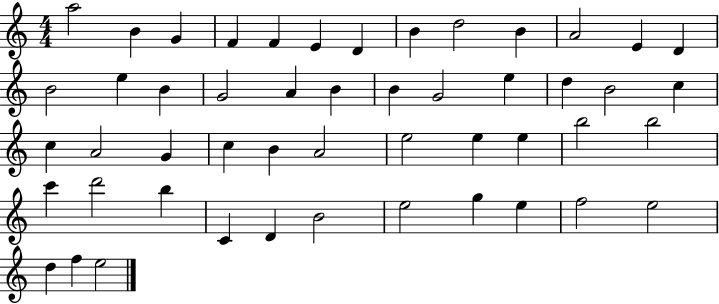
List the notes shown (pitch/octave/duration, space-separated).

A5/h B4/q G4/q F4/q F4/q E4/q D4/q B4/q D5/h B4/q A4/h E4/q D4/q B4/h E5/q B4/q G4/h A4/q B4/q B4/q G4/h E5/q D5/q B4/h C5/q C5/q A4/h G4/q C5/q B4/q A4/h E5/h E5/q E5/q B5/h B5/h C6/q D6/h B5/q C4/q D4/q B4/h E5/h G5/q E5/q F5/h E5/h D5/q F5/q E5/h